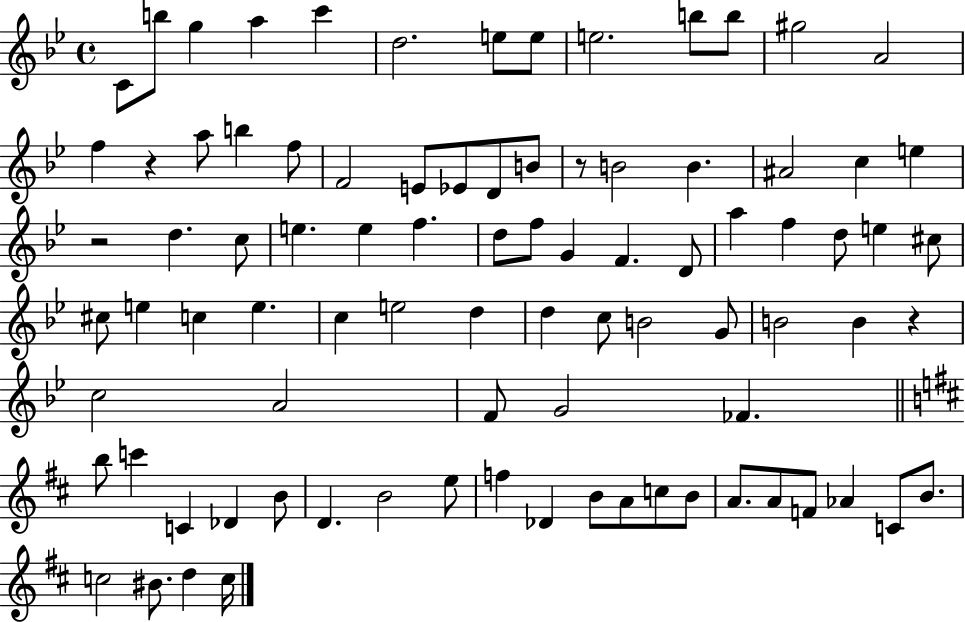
C4/e B5/e G5/q A5/q C6/q D5/h. E5/e E5/e E5/h. B5/e B5/e G#5/h A4/h F5/q R/q A5/e B5/q F5/e F4/h E4/e Eb4/e D4/e B4/e R/e B4/h B4/q. A#4/h C5/q E5/q R/h D5/q. C5/e E5/q. E5/q F5/q. D5/e F5/e G4/q F4/q. D4/e A5/q F5/q D5/e E5/q C#5/e C#5/e E5/q C5/q E5/q. C5/q E5/h D5/q D5/q C5/e B4/h G4/e B4/h B4/q R/q C5/h A4/h F4/e G4/h Fb4/q. B5/e C6/q C4/q Db4/q B4/e D4/q. B4/h E5/e F5/q Db4/q B4/e A4/e C5/e B4/e A4/e. A4/e F4/e Ab4/q C4/e B4/e. C5/h B#4/e. D5/q C5/s